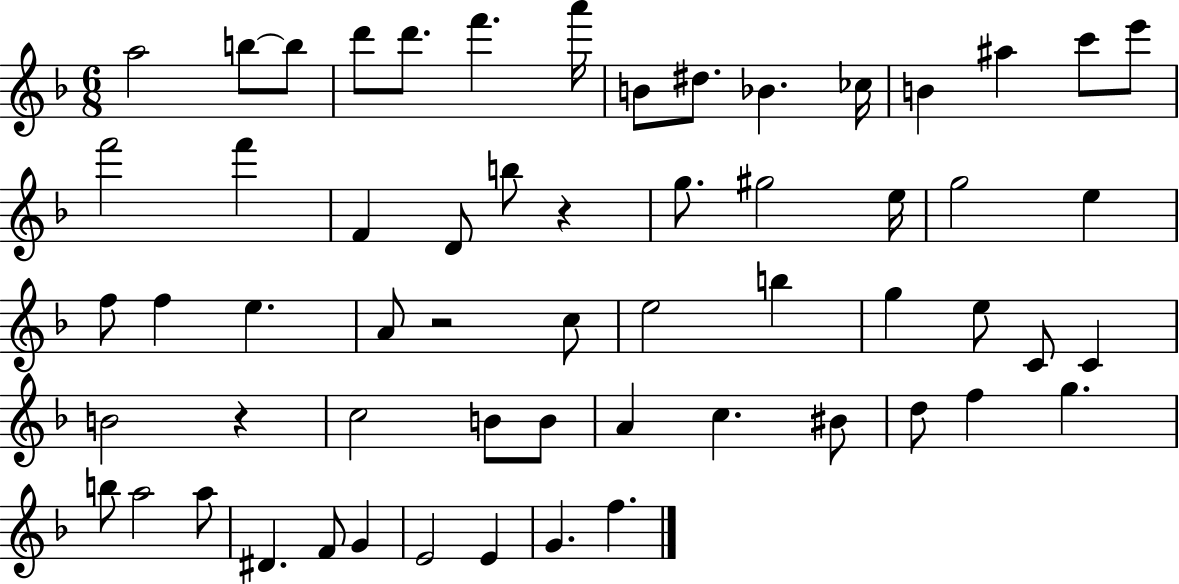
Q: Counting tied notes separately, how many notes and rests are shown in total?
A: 59